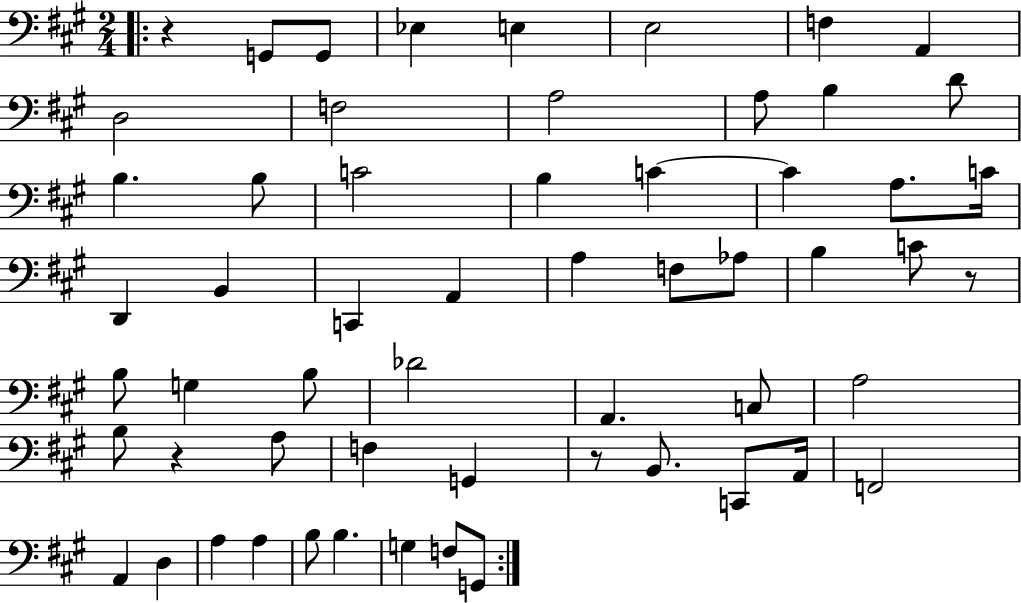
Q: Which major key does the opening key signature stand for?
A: A major